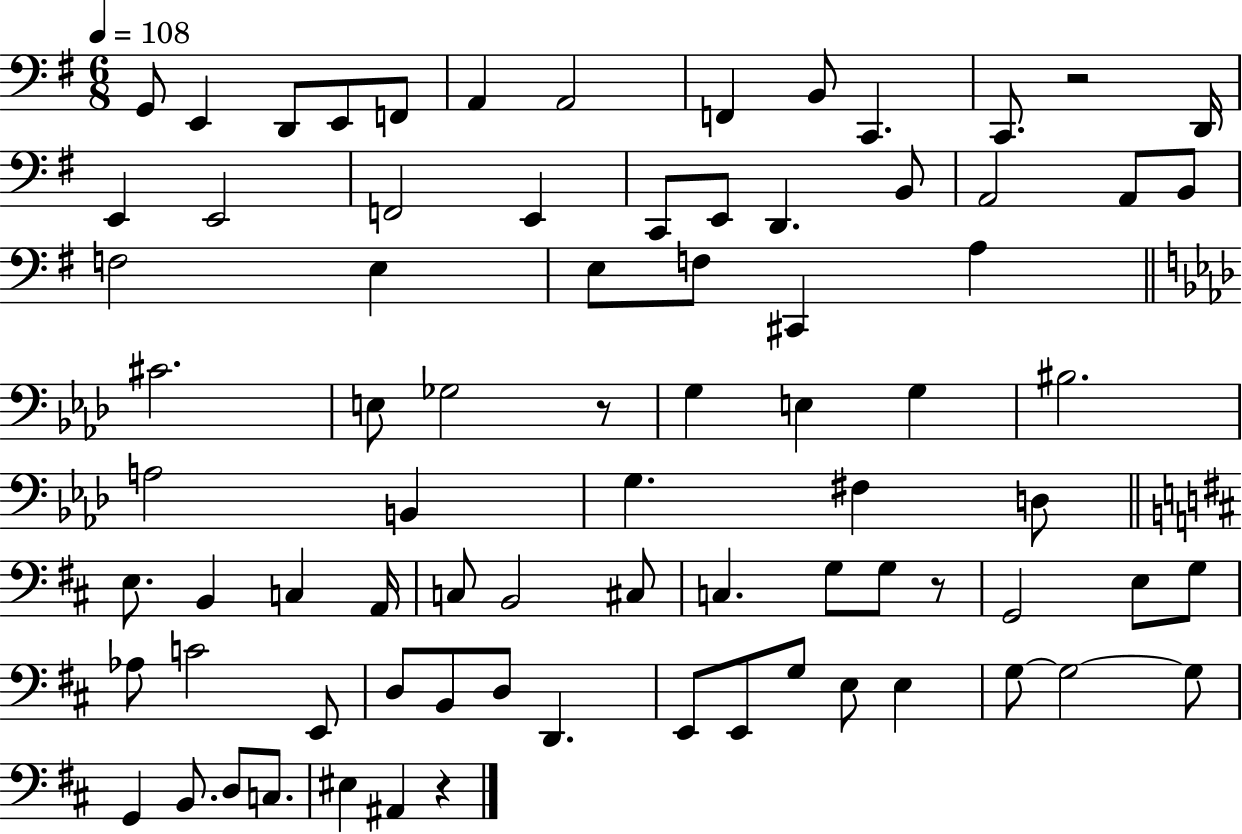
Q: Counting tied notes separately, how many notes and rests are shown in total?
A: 79